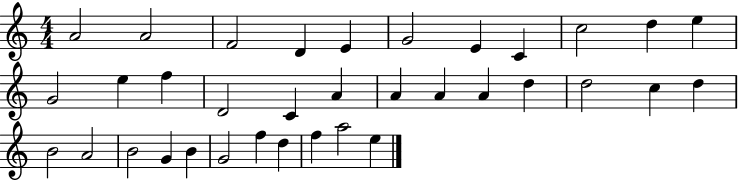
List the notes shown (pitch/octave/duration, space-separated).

A4/h A4/h F4/h D4/q E4/q G4/h E4/q C4/q C5/h D5/q E5/q G4/h E5/q F5/q D4/h C4/q A4/q A4/q A4/q A4/q D5/q D5/h C5/q D5/q B4/h A4/h B4/h G4/q B4/q G4/h F5/q D5/q F5/q A5/h E5/q